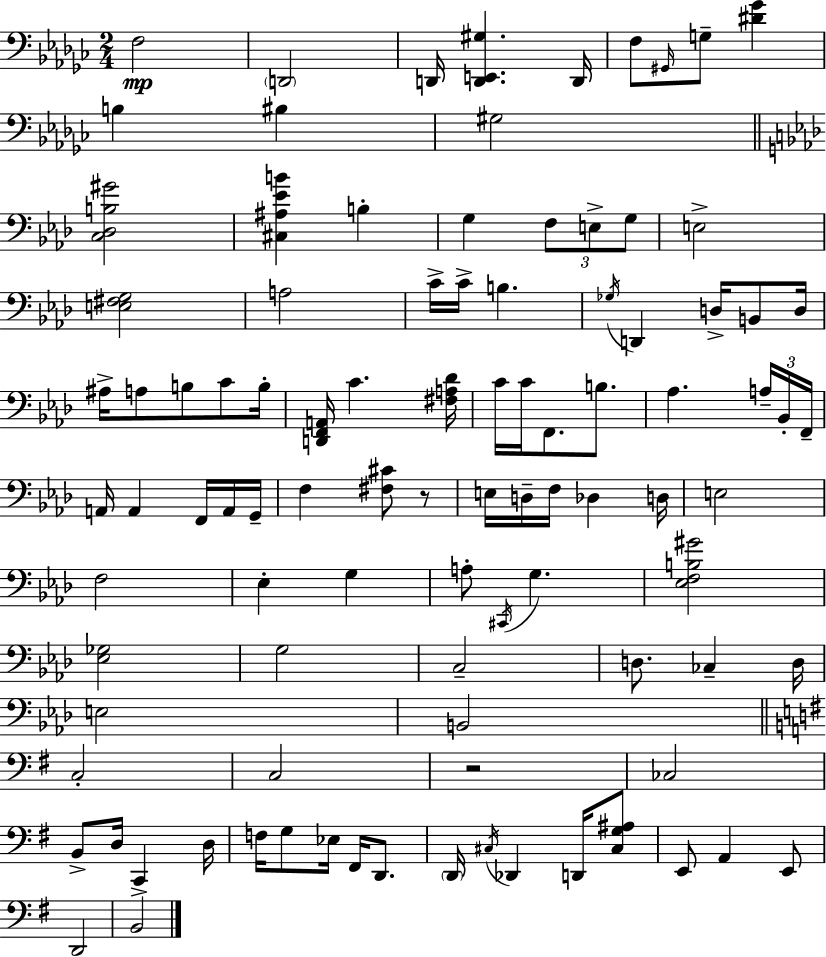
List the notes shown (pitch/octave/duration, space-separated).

F3/h D2/h D2/s [D2,E2,G#3]/q. D2/s F3/e {G#2/s} G3/e [D#4,Gb4]/q B3/q B#3/q G#3/h [C3,Db3,B3,G#4]/h [C#3,A#3,Eb4,B4]/q B3/q G3/q 3(F3/e E3/e G3/e) E3/h [E3,F#3,G3]/h A3/h C4/s C4/s B3/q. {Gb3/s} D2/q D3/s B2/e D3/s A#3/s A3/e B3/e C4/e B3/s [D2,F2,A2]/s C4/q. [F#3,A3,Db4]/s C4/s C4/s F2/e. B3/e. Ab3/q. 3(A3/s Bb2/s F2/s) A2/s A2/q F2/s A2/s G2/s F3/q [F#3,C#4]/e R/e E3/s D3/s F3/s Db3/q D3/s E3/h F3/h Eb3/q G3/q A3/e {C#2/s} G3/q. [Eb3,F3,B3,G#4]/h [Eb3,Gb3]/h G3/h C3/h D3/e. Cb3/q D3/s E3/h B2/h C3/h C3/h R/h Cb3/h B2/e D3/s C2/q D3/s F3/s G3/e Eb3/s F#2/s D2/e. D2/s {C#3/s} Db2/q D2/s [C#3,G3,A#3]/e E2/e A2/q E2/e D2/h B2/h